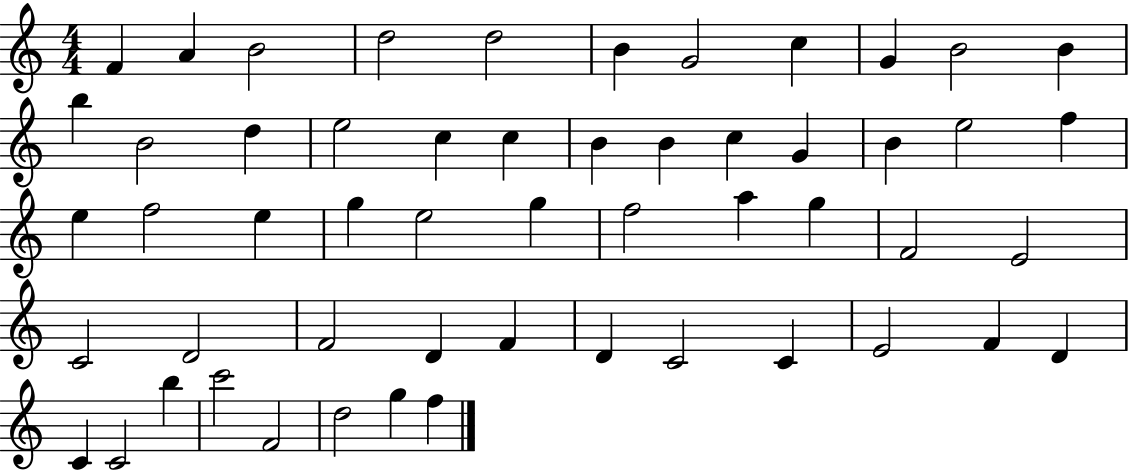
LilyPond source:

{
  \clef treble
  \numericTimeSignature
  \time 4/4
  \key c \major
  f'4 a'4 b'2 | d''2 d''2 | b'4 g'2 c''4 | g'4 b'2 b'4 | \break b''4 b'2 d''4 | e''2 c''4 c''4 | b'4 b'4 c''4 g'4 | b'4 e''2 f''4 | \break e''4 f''2 e''4 | g''4 e''2 g''4 | f''2 a''4 g''4 | f'2 e'2 | \break c'2 d'2 | f'2 d'4 f'4 | d'4 c'2 c'4 | e'2 f'4 d'4 | \break c'4 c'2 b''4 | c'''2 f'2 | d''2 g''4 f''4 | \bar "|."
}